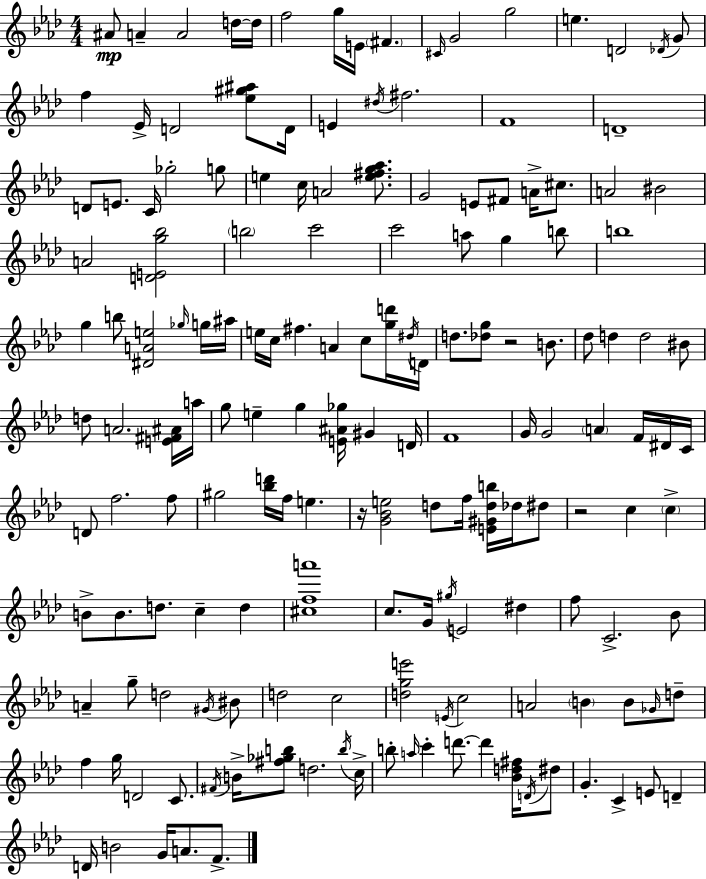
A#4/e A4/q A4/h D5/s D5/s F5/h G5/s E4/s F#4/q. {C#4/s} G4/h G5/h E5/q. D4/h {Db4/s} G4/e F5/q Eb4/s D4/h [Eb5,G#5,A#5]/e D4/s E4/q {D#5/s} F#5/h. F4/w D4/w D4/e E4/e. C4/s Gb5/h G5/e E5/q C5/s A4/h [E5,F#5,G5,Ab5]/e. G4/h E4/e F#4/e A4/s C#5/e. A4/h B#4/h A4/h [D4,E4,G5,Bb5]/h B5/h C6/h C6/h A5/e G5/q B5/e B5/w G5/q B5/e [D#4,A4,E5]/h {Gb5/s} G5/s A#5/s E5/s C5/s F#5/q. A4/q C5/e [G5,D6]/s {D#5/s} D4/s D5/e. [Db5,G5]/e R/h B4/e. Db5/e D5/q D5/h B#4/e D5/e A4/h. [E4,F#4,A#4]/s A5/s G5/e E5/q G5/q [E4,A#4,Gb5]/s G#4/q D4/s F4/w G4/s G4/h A4/q F4/s D#4/s C4/s D4/e F5/h. F5/e G#5/h [Bb5,D6]/s F5/s E5/q. R/s [G4,Bb4,E5]/h D5/e F5/s [E4,G#4,D5,B5]/s Db5/s D#5/e R/h C5/q C5/q B4/e B4/e. D5/e. C5/q D5/q [C#5,F5,A6]/w C5/e. G4/s {G#5/s} E4/h D#5/q F5/e C4/h. Bb4/e A4/q G5/e D5/h {G#4/s} B#4/e D5/h C5/h [D5,G5,E6]/h {E4/s} C5/h A4/h B4/q B4/e {Gb4/s} D5/e F5/q G5/s D4/h C4/e. {F#4/s} B4/s [F#5,Gb5,B5]/e D5/h. {B5/s} C5/s B5/e {A5/s} C6/q D6/e. D6/q [Bb4,D5,F#5]/s {D4/s} D#5/e G4/q. C4/q E4/e D4/q D4/s B4/h G4/s A4/e. F4/e.